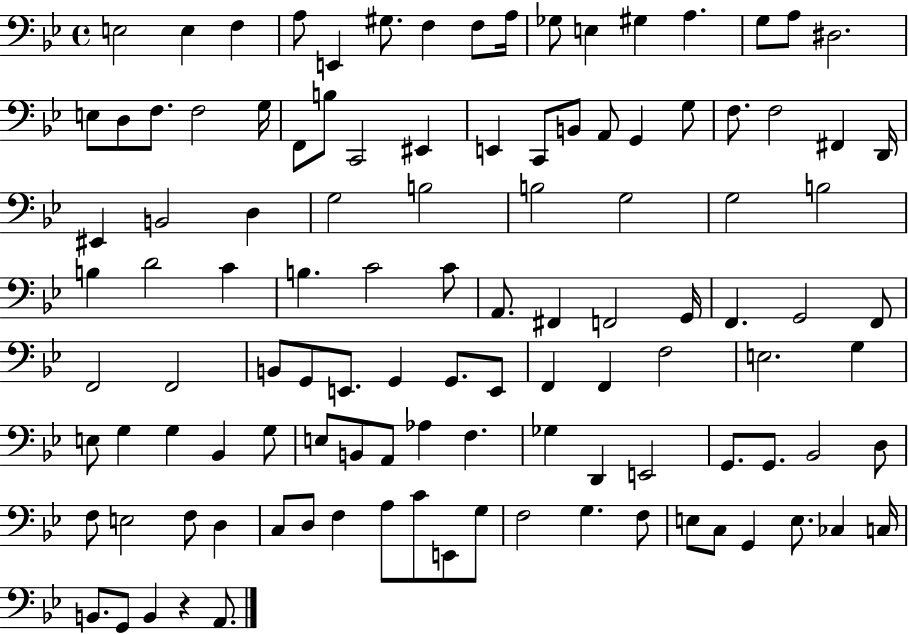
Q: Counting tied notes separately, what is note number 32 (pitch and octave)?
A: F3